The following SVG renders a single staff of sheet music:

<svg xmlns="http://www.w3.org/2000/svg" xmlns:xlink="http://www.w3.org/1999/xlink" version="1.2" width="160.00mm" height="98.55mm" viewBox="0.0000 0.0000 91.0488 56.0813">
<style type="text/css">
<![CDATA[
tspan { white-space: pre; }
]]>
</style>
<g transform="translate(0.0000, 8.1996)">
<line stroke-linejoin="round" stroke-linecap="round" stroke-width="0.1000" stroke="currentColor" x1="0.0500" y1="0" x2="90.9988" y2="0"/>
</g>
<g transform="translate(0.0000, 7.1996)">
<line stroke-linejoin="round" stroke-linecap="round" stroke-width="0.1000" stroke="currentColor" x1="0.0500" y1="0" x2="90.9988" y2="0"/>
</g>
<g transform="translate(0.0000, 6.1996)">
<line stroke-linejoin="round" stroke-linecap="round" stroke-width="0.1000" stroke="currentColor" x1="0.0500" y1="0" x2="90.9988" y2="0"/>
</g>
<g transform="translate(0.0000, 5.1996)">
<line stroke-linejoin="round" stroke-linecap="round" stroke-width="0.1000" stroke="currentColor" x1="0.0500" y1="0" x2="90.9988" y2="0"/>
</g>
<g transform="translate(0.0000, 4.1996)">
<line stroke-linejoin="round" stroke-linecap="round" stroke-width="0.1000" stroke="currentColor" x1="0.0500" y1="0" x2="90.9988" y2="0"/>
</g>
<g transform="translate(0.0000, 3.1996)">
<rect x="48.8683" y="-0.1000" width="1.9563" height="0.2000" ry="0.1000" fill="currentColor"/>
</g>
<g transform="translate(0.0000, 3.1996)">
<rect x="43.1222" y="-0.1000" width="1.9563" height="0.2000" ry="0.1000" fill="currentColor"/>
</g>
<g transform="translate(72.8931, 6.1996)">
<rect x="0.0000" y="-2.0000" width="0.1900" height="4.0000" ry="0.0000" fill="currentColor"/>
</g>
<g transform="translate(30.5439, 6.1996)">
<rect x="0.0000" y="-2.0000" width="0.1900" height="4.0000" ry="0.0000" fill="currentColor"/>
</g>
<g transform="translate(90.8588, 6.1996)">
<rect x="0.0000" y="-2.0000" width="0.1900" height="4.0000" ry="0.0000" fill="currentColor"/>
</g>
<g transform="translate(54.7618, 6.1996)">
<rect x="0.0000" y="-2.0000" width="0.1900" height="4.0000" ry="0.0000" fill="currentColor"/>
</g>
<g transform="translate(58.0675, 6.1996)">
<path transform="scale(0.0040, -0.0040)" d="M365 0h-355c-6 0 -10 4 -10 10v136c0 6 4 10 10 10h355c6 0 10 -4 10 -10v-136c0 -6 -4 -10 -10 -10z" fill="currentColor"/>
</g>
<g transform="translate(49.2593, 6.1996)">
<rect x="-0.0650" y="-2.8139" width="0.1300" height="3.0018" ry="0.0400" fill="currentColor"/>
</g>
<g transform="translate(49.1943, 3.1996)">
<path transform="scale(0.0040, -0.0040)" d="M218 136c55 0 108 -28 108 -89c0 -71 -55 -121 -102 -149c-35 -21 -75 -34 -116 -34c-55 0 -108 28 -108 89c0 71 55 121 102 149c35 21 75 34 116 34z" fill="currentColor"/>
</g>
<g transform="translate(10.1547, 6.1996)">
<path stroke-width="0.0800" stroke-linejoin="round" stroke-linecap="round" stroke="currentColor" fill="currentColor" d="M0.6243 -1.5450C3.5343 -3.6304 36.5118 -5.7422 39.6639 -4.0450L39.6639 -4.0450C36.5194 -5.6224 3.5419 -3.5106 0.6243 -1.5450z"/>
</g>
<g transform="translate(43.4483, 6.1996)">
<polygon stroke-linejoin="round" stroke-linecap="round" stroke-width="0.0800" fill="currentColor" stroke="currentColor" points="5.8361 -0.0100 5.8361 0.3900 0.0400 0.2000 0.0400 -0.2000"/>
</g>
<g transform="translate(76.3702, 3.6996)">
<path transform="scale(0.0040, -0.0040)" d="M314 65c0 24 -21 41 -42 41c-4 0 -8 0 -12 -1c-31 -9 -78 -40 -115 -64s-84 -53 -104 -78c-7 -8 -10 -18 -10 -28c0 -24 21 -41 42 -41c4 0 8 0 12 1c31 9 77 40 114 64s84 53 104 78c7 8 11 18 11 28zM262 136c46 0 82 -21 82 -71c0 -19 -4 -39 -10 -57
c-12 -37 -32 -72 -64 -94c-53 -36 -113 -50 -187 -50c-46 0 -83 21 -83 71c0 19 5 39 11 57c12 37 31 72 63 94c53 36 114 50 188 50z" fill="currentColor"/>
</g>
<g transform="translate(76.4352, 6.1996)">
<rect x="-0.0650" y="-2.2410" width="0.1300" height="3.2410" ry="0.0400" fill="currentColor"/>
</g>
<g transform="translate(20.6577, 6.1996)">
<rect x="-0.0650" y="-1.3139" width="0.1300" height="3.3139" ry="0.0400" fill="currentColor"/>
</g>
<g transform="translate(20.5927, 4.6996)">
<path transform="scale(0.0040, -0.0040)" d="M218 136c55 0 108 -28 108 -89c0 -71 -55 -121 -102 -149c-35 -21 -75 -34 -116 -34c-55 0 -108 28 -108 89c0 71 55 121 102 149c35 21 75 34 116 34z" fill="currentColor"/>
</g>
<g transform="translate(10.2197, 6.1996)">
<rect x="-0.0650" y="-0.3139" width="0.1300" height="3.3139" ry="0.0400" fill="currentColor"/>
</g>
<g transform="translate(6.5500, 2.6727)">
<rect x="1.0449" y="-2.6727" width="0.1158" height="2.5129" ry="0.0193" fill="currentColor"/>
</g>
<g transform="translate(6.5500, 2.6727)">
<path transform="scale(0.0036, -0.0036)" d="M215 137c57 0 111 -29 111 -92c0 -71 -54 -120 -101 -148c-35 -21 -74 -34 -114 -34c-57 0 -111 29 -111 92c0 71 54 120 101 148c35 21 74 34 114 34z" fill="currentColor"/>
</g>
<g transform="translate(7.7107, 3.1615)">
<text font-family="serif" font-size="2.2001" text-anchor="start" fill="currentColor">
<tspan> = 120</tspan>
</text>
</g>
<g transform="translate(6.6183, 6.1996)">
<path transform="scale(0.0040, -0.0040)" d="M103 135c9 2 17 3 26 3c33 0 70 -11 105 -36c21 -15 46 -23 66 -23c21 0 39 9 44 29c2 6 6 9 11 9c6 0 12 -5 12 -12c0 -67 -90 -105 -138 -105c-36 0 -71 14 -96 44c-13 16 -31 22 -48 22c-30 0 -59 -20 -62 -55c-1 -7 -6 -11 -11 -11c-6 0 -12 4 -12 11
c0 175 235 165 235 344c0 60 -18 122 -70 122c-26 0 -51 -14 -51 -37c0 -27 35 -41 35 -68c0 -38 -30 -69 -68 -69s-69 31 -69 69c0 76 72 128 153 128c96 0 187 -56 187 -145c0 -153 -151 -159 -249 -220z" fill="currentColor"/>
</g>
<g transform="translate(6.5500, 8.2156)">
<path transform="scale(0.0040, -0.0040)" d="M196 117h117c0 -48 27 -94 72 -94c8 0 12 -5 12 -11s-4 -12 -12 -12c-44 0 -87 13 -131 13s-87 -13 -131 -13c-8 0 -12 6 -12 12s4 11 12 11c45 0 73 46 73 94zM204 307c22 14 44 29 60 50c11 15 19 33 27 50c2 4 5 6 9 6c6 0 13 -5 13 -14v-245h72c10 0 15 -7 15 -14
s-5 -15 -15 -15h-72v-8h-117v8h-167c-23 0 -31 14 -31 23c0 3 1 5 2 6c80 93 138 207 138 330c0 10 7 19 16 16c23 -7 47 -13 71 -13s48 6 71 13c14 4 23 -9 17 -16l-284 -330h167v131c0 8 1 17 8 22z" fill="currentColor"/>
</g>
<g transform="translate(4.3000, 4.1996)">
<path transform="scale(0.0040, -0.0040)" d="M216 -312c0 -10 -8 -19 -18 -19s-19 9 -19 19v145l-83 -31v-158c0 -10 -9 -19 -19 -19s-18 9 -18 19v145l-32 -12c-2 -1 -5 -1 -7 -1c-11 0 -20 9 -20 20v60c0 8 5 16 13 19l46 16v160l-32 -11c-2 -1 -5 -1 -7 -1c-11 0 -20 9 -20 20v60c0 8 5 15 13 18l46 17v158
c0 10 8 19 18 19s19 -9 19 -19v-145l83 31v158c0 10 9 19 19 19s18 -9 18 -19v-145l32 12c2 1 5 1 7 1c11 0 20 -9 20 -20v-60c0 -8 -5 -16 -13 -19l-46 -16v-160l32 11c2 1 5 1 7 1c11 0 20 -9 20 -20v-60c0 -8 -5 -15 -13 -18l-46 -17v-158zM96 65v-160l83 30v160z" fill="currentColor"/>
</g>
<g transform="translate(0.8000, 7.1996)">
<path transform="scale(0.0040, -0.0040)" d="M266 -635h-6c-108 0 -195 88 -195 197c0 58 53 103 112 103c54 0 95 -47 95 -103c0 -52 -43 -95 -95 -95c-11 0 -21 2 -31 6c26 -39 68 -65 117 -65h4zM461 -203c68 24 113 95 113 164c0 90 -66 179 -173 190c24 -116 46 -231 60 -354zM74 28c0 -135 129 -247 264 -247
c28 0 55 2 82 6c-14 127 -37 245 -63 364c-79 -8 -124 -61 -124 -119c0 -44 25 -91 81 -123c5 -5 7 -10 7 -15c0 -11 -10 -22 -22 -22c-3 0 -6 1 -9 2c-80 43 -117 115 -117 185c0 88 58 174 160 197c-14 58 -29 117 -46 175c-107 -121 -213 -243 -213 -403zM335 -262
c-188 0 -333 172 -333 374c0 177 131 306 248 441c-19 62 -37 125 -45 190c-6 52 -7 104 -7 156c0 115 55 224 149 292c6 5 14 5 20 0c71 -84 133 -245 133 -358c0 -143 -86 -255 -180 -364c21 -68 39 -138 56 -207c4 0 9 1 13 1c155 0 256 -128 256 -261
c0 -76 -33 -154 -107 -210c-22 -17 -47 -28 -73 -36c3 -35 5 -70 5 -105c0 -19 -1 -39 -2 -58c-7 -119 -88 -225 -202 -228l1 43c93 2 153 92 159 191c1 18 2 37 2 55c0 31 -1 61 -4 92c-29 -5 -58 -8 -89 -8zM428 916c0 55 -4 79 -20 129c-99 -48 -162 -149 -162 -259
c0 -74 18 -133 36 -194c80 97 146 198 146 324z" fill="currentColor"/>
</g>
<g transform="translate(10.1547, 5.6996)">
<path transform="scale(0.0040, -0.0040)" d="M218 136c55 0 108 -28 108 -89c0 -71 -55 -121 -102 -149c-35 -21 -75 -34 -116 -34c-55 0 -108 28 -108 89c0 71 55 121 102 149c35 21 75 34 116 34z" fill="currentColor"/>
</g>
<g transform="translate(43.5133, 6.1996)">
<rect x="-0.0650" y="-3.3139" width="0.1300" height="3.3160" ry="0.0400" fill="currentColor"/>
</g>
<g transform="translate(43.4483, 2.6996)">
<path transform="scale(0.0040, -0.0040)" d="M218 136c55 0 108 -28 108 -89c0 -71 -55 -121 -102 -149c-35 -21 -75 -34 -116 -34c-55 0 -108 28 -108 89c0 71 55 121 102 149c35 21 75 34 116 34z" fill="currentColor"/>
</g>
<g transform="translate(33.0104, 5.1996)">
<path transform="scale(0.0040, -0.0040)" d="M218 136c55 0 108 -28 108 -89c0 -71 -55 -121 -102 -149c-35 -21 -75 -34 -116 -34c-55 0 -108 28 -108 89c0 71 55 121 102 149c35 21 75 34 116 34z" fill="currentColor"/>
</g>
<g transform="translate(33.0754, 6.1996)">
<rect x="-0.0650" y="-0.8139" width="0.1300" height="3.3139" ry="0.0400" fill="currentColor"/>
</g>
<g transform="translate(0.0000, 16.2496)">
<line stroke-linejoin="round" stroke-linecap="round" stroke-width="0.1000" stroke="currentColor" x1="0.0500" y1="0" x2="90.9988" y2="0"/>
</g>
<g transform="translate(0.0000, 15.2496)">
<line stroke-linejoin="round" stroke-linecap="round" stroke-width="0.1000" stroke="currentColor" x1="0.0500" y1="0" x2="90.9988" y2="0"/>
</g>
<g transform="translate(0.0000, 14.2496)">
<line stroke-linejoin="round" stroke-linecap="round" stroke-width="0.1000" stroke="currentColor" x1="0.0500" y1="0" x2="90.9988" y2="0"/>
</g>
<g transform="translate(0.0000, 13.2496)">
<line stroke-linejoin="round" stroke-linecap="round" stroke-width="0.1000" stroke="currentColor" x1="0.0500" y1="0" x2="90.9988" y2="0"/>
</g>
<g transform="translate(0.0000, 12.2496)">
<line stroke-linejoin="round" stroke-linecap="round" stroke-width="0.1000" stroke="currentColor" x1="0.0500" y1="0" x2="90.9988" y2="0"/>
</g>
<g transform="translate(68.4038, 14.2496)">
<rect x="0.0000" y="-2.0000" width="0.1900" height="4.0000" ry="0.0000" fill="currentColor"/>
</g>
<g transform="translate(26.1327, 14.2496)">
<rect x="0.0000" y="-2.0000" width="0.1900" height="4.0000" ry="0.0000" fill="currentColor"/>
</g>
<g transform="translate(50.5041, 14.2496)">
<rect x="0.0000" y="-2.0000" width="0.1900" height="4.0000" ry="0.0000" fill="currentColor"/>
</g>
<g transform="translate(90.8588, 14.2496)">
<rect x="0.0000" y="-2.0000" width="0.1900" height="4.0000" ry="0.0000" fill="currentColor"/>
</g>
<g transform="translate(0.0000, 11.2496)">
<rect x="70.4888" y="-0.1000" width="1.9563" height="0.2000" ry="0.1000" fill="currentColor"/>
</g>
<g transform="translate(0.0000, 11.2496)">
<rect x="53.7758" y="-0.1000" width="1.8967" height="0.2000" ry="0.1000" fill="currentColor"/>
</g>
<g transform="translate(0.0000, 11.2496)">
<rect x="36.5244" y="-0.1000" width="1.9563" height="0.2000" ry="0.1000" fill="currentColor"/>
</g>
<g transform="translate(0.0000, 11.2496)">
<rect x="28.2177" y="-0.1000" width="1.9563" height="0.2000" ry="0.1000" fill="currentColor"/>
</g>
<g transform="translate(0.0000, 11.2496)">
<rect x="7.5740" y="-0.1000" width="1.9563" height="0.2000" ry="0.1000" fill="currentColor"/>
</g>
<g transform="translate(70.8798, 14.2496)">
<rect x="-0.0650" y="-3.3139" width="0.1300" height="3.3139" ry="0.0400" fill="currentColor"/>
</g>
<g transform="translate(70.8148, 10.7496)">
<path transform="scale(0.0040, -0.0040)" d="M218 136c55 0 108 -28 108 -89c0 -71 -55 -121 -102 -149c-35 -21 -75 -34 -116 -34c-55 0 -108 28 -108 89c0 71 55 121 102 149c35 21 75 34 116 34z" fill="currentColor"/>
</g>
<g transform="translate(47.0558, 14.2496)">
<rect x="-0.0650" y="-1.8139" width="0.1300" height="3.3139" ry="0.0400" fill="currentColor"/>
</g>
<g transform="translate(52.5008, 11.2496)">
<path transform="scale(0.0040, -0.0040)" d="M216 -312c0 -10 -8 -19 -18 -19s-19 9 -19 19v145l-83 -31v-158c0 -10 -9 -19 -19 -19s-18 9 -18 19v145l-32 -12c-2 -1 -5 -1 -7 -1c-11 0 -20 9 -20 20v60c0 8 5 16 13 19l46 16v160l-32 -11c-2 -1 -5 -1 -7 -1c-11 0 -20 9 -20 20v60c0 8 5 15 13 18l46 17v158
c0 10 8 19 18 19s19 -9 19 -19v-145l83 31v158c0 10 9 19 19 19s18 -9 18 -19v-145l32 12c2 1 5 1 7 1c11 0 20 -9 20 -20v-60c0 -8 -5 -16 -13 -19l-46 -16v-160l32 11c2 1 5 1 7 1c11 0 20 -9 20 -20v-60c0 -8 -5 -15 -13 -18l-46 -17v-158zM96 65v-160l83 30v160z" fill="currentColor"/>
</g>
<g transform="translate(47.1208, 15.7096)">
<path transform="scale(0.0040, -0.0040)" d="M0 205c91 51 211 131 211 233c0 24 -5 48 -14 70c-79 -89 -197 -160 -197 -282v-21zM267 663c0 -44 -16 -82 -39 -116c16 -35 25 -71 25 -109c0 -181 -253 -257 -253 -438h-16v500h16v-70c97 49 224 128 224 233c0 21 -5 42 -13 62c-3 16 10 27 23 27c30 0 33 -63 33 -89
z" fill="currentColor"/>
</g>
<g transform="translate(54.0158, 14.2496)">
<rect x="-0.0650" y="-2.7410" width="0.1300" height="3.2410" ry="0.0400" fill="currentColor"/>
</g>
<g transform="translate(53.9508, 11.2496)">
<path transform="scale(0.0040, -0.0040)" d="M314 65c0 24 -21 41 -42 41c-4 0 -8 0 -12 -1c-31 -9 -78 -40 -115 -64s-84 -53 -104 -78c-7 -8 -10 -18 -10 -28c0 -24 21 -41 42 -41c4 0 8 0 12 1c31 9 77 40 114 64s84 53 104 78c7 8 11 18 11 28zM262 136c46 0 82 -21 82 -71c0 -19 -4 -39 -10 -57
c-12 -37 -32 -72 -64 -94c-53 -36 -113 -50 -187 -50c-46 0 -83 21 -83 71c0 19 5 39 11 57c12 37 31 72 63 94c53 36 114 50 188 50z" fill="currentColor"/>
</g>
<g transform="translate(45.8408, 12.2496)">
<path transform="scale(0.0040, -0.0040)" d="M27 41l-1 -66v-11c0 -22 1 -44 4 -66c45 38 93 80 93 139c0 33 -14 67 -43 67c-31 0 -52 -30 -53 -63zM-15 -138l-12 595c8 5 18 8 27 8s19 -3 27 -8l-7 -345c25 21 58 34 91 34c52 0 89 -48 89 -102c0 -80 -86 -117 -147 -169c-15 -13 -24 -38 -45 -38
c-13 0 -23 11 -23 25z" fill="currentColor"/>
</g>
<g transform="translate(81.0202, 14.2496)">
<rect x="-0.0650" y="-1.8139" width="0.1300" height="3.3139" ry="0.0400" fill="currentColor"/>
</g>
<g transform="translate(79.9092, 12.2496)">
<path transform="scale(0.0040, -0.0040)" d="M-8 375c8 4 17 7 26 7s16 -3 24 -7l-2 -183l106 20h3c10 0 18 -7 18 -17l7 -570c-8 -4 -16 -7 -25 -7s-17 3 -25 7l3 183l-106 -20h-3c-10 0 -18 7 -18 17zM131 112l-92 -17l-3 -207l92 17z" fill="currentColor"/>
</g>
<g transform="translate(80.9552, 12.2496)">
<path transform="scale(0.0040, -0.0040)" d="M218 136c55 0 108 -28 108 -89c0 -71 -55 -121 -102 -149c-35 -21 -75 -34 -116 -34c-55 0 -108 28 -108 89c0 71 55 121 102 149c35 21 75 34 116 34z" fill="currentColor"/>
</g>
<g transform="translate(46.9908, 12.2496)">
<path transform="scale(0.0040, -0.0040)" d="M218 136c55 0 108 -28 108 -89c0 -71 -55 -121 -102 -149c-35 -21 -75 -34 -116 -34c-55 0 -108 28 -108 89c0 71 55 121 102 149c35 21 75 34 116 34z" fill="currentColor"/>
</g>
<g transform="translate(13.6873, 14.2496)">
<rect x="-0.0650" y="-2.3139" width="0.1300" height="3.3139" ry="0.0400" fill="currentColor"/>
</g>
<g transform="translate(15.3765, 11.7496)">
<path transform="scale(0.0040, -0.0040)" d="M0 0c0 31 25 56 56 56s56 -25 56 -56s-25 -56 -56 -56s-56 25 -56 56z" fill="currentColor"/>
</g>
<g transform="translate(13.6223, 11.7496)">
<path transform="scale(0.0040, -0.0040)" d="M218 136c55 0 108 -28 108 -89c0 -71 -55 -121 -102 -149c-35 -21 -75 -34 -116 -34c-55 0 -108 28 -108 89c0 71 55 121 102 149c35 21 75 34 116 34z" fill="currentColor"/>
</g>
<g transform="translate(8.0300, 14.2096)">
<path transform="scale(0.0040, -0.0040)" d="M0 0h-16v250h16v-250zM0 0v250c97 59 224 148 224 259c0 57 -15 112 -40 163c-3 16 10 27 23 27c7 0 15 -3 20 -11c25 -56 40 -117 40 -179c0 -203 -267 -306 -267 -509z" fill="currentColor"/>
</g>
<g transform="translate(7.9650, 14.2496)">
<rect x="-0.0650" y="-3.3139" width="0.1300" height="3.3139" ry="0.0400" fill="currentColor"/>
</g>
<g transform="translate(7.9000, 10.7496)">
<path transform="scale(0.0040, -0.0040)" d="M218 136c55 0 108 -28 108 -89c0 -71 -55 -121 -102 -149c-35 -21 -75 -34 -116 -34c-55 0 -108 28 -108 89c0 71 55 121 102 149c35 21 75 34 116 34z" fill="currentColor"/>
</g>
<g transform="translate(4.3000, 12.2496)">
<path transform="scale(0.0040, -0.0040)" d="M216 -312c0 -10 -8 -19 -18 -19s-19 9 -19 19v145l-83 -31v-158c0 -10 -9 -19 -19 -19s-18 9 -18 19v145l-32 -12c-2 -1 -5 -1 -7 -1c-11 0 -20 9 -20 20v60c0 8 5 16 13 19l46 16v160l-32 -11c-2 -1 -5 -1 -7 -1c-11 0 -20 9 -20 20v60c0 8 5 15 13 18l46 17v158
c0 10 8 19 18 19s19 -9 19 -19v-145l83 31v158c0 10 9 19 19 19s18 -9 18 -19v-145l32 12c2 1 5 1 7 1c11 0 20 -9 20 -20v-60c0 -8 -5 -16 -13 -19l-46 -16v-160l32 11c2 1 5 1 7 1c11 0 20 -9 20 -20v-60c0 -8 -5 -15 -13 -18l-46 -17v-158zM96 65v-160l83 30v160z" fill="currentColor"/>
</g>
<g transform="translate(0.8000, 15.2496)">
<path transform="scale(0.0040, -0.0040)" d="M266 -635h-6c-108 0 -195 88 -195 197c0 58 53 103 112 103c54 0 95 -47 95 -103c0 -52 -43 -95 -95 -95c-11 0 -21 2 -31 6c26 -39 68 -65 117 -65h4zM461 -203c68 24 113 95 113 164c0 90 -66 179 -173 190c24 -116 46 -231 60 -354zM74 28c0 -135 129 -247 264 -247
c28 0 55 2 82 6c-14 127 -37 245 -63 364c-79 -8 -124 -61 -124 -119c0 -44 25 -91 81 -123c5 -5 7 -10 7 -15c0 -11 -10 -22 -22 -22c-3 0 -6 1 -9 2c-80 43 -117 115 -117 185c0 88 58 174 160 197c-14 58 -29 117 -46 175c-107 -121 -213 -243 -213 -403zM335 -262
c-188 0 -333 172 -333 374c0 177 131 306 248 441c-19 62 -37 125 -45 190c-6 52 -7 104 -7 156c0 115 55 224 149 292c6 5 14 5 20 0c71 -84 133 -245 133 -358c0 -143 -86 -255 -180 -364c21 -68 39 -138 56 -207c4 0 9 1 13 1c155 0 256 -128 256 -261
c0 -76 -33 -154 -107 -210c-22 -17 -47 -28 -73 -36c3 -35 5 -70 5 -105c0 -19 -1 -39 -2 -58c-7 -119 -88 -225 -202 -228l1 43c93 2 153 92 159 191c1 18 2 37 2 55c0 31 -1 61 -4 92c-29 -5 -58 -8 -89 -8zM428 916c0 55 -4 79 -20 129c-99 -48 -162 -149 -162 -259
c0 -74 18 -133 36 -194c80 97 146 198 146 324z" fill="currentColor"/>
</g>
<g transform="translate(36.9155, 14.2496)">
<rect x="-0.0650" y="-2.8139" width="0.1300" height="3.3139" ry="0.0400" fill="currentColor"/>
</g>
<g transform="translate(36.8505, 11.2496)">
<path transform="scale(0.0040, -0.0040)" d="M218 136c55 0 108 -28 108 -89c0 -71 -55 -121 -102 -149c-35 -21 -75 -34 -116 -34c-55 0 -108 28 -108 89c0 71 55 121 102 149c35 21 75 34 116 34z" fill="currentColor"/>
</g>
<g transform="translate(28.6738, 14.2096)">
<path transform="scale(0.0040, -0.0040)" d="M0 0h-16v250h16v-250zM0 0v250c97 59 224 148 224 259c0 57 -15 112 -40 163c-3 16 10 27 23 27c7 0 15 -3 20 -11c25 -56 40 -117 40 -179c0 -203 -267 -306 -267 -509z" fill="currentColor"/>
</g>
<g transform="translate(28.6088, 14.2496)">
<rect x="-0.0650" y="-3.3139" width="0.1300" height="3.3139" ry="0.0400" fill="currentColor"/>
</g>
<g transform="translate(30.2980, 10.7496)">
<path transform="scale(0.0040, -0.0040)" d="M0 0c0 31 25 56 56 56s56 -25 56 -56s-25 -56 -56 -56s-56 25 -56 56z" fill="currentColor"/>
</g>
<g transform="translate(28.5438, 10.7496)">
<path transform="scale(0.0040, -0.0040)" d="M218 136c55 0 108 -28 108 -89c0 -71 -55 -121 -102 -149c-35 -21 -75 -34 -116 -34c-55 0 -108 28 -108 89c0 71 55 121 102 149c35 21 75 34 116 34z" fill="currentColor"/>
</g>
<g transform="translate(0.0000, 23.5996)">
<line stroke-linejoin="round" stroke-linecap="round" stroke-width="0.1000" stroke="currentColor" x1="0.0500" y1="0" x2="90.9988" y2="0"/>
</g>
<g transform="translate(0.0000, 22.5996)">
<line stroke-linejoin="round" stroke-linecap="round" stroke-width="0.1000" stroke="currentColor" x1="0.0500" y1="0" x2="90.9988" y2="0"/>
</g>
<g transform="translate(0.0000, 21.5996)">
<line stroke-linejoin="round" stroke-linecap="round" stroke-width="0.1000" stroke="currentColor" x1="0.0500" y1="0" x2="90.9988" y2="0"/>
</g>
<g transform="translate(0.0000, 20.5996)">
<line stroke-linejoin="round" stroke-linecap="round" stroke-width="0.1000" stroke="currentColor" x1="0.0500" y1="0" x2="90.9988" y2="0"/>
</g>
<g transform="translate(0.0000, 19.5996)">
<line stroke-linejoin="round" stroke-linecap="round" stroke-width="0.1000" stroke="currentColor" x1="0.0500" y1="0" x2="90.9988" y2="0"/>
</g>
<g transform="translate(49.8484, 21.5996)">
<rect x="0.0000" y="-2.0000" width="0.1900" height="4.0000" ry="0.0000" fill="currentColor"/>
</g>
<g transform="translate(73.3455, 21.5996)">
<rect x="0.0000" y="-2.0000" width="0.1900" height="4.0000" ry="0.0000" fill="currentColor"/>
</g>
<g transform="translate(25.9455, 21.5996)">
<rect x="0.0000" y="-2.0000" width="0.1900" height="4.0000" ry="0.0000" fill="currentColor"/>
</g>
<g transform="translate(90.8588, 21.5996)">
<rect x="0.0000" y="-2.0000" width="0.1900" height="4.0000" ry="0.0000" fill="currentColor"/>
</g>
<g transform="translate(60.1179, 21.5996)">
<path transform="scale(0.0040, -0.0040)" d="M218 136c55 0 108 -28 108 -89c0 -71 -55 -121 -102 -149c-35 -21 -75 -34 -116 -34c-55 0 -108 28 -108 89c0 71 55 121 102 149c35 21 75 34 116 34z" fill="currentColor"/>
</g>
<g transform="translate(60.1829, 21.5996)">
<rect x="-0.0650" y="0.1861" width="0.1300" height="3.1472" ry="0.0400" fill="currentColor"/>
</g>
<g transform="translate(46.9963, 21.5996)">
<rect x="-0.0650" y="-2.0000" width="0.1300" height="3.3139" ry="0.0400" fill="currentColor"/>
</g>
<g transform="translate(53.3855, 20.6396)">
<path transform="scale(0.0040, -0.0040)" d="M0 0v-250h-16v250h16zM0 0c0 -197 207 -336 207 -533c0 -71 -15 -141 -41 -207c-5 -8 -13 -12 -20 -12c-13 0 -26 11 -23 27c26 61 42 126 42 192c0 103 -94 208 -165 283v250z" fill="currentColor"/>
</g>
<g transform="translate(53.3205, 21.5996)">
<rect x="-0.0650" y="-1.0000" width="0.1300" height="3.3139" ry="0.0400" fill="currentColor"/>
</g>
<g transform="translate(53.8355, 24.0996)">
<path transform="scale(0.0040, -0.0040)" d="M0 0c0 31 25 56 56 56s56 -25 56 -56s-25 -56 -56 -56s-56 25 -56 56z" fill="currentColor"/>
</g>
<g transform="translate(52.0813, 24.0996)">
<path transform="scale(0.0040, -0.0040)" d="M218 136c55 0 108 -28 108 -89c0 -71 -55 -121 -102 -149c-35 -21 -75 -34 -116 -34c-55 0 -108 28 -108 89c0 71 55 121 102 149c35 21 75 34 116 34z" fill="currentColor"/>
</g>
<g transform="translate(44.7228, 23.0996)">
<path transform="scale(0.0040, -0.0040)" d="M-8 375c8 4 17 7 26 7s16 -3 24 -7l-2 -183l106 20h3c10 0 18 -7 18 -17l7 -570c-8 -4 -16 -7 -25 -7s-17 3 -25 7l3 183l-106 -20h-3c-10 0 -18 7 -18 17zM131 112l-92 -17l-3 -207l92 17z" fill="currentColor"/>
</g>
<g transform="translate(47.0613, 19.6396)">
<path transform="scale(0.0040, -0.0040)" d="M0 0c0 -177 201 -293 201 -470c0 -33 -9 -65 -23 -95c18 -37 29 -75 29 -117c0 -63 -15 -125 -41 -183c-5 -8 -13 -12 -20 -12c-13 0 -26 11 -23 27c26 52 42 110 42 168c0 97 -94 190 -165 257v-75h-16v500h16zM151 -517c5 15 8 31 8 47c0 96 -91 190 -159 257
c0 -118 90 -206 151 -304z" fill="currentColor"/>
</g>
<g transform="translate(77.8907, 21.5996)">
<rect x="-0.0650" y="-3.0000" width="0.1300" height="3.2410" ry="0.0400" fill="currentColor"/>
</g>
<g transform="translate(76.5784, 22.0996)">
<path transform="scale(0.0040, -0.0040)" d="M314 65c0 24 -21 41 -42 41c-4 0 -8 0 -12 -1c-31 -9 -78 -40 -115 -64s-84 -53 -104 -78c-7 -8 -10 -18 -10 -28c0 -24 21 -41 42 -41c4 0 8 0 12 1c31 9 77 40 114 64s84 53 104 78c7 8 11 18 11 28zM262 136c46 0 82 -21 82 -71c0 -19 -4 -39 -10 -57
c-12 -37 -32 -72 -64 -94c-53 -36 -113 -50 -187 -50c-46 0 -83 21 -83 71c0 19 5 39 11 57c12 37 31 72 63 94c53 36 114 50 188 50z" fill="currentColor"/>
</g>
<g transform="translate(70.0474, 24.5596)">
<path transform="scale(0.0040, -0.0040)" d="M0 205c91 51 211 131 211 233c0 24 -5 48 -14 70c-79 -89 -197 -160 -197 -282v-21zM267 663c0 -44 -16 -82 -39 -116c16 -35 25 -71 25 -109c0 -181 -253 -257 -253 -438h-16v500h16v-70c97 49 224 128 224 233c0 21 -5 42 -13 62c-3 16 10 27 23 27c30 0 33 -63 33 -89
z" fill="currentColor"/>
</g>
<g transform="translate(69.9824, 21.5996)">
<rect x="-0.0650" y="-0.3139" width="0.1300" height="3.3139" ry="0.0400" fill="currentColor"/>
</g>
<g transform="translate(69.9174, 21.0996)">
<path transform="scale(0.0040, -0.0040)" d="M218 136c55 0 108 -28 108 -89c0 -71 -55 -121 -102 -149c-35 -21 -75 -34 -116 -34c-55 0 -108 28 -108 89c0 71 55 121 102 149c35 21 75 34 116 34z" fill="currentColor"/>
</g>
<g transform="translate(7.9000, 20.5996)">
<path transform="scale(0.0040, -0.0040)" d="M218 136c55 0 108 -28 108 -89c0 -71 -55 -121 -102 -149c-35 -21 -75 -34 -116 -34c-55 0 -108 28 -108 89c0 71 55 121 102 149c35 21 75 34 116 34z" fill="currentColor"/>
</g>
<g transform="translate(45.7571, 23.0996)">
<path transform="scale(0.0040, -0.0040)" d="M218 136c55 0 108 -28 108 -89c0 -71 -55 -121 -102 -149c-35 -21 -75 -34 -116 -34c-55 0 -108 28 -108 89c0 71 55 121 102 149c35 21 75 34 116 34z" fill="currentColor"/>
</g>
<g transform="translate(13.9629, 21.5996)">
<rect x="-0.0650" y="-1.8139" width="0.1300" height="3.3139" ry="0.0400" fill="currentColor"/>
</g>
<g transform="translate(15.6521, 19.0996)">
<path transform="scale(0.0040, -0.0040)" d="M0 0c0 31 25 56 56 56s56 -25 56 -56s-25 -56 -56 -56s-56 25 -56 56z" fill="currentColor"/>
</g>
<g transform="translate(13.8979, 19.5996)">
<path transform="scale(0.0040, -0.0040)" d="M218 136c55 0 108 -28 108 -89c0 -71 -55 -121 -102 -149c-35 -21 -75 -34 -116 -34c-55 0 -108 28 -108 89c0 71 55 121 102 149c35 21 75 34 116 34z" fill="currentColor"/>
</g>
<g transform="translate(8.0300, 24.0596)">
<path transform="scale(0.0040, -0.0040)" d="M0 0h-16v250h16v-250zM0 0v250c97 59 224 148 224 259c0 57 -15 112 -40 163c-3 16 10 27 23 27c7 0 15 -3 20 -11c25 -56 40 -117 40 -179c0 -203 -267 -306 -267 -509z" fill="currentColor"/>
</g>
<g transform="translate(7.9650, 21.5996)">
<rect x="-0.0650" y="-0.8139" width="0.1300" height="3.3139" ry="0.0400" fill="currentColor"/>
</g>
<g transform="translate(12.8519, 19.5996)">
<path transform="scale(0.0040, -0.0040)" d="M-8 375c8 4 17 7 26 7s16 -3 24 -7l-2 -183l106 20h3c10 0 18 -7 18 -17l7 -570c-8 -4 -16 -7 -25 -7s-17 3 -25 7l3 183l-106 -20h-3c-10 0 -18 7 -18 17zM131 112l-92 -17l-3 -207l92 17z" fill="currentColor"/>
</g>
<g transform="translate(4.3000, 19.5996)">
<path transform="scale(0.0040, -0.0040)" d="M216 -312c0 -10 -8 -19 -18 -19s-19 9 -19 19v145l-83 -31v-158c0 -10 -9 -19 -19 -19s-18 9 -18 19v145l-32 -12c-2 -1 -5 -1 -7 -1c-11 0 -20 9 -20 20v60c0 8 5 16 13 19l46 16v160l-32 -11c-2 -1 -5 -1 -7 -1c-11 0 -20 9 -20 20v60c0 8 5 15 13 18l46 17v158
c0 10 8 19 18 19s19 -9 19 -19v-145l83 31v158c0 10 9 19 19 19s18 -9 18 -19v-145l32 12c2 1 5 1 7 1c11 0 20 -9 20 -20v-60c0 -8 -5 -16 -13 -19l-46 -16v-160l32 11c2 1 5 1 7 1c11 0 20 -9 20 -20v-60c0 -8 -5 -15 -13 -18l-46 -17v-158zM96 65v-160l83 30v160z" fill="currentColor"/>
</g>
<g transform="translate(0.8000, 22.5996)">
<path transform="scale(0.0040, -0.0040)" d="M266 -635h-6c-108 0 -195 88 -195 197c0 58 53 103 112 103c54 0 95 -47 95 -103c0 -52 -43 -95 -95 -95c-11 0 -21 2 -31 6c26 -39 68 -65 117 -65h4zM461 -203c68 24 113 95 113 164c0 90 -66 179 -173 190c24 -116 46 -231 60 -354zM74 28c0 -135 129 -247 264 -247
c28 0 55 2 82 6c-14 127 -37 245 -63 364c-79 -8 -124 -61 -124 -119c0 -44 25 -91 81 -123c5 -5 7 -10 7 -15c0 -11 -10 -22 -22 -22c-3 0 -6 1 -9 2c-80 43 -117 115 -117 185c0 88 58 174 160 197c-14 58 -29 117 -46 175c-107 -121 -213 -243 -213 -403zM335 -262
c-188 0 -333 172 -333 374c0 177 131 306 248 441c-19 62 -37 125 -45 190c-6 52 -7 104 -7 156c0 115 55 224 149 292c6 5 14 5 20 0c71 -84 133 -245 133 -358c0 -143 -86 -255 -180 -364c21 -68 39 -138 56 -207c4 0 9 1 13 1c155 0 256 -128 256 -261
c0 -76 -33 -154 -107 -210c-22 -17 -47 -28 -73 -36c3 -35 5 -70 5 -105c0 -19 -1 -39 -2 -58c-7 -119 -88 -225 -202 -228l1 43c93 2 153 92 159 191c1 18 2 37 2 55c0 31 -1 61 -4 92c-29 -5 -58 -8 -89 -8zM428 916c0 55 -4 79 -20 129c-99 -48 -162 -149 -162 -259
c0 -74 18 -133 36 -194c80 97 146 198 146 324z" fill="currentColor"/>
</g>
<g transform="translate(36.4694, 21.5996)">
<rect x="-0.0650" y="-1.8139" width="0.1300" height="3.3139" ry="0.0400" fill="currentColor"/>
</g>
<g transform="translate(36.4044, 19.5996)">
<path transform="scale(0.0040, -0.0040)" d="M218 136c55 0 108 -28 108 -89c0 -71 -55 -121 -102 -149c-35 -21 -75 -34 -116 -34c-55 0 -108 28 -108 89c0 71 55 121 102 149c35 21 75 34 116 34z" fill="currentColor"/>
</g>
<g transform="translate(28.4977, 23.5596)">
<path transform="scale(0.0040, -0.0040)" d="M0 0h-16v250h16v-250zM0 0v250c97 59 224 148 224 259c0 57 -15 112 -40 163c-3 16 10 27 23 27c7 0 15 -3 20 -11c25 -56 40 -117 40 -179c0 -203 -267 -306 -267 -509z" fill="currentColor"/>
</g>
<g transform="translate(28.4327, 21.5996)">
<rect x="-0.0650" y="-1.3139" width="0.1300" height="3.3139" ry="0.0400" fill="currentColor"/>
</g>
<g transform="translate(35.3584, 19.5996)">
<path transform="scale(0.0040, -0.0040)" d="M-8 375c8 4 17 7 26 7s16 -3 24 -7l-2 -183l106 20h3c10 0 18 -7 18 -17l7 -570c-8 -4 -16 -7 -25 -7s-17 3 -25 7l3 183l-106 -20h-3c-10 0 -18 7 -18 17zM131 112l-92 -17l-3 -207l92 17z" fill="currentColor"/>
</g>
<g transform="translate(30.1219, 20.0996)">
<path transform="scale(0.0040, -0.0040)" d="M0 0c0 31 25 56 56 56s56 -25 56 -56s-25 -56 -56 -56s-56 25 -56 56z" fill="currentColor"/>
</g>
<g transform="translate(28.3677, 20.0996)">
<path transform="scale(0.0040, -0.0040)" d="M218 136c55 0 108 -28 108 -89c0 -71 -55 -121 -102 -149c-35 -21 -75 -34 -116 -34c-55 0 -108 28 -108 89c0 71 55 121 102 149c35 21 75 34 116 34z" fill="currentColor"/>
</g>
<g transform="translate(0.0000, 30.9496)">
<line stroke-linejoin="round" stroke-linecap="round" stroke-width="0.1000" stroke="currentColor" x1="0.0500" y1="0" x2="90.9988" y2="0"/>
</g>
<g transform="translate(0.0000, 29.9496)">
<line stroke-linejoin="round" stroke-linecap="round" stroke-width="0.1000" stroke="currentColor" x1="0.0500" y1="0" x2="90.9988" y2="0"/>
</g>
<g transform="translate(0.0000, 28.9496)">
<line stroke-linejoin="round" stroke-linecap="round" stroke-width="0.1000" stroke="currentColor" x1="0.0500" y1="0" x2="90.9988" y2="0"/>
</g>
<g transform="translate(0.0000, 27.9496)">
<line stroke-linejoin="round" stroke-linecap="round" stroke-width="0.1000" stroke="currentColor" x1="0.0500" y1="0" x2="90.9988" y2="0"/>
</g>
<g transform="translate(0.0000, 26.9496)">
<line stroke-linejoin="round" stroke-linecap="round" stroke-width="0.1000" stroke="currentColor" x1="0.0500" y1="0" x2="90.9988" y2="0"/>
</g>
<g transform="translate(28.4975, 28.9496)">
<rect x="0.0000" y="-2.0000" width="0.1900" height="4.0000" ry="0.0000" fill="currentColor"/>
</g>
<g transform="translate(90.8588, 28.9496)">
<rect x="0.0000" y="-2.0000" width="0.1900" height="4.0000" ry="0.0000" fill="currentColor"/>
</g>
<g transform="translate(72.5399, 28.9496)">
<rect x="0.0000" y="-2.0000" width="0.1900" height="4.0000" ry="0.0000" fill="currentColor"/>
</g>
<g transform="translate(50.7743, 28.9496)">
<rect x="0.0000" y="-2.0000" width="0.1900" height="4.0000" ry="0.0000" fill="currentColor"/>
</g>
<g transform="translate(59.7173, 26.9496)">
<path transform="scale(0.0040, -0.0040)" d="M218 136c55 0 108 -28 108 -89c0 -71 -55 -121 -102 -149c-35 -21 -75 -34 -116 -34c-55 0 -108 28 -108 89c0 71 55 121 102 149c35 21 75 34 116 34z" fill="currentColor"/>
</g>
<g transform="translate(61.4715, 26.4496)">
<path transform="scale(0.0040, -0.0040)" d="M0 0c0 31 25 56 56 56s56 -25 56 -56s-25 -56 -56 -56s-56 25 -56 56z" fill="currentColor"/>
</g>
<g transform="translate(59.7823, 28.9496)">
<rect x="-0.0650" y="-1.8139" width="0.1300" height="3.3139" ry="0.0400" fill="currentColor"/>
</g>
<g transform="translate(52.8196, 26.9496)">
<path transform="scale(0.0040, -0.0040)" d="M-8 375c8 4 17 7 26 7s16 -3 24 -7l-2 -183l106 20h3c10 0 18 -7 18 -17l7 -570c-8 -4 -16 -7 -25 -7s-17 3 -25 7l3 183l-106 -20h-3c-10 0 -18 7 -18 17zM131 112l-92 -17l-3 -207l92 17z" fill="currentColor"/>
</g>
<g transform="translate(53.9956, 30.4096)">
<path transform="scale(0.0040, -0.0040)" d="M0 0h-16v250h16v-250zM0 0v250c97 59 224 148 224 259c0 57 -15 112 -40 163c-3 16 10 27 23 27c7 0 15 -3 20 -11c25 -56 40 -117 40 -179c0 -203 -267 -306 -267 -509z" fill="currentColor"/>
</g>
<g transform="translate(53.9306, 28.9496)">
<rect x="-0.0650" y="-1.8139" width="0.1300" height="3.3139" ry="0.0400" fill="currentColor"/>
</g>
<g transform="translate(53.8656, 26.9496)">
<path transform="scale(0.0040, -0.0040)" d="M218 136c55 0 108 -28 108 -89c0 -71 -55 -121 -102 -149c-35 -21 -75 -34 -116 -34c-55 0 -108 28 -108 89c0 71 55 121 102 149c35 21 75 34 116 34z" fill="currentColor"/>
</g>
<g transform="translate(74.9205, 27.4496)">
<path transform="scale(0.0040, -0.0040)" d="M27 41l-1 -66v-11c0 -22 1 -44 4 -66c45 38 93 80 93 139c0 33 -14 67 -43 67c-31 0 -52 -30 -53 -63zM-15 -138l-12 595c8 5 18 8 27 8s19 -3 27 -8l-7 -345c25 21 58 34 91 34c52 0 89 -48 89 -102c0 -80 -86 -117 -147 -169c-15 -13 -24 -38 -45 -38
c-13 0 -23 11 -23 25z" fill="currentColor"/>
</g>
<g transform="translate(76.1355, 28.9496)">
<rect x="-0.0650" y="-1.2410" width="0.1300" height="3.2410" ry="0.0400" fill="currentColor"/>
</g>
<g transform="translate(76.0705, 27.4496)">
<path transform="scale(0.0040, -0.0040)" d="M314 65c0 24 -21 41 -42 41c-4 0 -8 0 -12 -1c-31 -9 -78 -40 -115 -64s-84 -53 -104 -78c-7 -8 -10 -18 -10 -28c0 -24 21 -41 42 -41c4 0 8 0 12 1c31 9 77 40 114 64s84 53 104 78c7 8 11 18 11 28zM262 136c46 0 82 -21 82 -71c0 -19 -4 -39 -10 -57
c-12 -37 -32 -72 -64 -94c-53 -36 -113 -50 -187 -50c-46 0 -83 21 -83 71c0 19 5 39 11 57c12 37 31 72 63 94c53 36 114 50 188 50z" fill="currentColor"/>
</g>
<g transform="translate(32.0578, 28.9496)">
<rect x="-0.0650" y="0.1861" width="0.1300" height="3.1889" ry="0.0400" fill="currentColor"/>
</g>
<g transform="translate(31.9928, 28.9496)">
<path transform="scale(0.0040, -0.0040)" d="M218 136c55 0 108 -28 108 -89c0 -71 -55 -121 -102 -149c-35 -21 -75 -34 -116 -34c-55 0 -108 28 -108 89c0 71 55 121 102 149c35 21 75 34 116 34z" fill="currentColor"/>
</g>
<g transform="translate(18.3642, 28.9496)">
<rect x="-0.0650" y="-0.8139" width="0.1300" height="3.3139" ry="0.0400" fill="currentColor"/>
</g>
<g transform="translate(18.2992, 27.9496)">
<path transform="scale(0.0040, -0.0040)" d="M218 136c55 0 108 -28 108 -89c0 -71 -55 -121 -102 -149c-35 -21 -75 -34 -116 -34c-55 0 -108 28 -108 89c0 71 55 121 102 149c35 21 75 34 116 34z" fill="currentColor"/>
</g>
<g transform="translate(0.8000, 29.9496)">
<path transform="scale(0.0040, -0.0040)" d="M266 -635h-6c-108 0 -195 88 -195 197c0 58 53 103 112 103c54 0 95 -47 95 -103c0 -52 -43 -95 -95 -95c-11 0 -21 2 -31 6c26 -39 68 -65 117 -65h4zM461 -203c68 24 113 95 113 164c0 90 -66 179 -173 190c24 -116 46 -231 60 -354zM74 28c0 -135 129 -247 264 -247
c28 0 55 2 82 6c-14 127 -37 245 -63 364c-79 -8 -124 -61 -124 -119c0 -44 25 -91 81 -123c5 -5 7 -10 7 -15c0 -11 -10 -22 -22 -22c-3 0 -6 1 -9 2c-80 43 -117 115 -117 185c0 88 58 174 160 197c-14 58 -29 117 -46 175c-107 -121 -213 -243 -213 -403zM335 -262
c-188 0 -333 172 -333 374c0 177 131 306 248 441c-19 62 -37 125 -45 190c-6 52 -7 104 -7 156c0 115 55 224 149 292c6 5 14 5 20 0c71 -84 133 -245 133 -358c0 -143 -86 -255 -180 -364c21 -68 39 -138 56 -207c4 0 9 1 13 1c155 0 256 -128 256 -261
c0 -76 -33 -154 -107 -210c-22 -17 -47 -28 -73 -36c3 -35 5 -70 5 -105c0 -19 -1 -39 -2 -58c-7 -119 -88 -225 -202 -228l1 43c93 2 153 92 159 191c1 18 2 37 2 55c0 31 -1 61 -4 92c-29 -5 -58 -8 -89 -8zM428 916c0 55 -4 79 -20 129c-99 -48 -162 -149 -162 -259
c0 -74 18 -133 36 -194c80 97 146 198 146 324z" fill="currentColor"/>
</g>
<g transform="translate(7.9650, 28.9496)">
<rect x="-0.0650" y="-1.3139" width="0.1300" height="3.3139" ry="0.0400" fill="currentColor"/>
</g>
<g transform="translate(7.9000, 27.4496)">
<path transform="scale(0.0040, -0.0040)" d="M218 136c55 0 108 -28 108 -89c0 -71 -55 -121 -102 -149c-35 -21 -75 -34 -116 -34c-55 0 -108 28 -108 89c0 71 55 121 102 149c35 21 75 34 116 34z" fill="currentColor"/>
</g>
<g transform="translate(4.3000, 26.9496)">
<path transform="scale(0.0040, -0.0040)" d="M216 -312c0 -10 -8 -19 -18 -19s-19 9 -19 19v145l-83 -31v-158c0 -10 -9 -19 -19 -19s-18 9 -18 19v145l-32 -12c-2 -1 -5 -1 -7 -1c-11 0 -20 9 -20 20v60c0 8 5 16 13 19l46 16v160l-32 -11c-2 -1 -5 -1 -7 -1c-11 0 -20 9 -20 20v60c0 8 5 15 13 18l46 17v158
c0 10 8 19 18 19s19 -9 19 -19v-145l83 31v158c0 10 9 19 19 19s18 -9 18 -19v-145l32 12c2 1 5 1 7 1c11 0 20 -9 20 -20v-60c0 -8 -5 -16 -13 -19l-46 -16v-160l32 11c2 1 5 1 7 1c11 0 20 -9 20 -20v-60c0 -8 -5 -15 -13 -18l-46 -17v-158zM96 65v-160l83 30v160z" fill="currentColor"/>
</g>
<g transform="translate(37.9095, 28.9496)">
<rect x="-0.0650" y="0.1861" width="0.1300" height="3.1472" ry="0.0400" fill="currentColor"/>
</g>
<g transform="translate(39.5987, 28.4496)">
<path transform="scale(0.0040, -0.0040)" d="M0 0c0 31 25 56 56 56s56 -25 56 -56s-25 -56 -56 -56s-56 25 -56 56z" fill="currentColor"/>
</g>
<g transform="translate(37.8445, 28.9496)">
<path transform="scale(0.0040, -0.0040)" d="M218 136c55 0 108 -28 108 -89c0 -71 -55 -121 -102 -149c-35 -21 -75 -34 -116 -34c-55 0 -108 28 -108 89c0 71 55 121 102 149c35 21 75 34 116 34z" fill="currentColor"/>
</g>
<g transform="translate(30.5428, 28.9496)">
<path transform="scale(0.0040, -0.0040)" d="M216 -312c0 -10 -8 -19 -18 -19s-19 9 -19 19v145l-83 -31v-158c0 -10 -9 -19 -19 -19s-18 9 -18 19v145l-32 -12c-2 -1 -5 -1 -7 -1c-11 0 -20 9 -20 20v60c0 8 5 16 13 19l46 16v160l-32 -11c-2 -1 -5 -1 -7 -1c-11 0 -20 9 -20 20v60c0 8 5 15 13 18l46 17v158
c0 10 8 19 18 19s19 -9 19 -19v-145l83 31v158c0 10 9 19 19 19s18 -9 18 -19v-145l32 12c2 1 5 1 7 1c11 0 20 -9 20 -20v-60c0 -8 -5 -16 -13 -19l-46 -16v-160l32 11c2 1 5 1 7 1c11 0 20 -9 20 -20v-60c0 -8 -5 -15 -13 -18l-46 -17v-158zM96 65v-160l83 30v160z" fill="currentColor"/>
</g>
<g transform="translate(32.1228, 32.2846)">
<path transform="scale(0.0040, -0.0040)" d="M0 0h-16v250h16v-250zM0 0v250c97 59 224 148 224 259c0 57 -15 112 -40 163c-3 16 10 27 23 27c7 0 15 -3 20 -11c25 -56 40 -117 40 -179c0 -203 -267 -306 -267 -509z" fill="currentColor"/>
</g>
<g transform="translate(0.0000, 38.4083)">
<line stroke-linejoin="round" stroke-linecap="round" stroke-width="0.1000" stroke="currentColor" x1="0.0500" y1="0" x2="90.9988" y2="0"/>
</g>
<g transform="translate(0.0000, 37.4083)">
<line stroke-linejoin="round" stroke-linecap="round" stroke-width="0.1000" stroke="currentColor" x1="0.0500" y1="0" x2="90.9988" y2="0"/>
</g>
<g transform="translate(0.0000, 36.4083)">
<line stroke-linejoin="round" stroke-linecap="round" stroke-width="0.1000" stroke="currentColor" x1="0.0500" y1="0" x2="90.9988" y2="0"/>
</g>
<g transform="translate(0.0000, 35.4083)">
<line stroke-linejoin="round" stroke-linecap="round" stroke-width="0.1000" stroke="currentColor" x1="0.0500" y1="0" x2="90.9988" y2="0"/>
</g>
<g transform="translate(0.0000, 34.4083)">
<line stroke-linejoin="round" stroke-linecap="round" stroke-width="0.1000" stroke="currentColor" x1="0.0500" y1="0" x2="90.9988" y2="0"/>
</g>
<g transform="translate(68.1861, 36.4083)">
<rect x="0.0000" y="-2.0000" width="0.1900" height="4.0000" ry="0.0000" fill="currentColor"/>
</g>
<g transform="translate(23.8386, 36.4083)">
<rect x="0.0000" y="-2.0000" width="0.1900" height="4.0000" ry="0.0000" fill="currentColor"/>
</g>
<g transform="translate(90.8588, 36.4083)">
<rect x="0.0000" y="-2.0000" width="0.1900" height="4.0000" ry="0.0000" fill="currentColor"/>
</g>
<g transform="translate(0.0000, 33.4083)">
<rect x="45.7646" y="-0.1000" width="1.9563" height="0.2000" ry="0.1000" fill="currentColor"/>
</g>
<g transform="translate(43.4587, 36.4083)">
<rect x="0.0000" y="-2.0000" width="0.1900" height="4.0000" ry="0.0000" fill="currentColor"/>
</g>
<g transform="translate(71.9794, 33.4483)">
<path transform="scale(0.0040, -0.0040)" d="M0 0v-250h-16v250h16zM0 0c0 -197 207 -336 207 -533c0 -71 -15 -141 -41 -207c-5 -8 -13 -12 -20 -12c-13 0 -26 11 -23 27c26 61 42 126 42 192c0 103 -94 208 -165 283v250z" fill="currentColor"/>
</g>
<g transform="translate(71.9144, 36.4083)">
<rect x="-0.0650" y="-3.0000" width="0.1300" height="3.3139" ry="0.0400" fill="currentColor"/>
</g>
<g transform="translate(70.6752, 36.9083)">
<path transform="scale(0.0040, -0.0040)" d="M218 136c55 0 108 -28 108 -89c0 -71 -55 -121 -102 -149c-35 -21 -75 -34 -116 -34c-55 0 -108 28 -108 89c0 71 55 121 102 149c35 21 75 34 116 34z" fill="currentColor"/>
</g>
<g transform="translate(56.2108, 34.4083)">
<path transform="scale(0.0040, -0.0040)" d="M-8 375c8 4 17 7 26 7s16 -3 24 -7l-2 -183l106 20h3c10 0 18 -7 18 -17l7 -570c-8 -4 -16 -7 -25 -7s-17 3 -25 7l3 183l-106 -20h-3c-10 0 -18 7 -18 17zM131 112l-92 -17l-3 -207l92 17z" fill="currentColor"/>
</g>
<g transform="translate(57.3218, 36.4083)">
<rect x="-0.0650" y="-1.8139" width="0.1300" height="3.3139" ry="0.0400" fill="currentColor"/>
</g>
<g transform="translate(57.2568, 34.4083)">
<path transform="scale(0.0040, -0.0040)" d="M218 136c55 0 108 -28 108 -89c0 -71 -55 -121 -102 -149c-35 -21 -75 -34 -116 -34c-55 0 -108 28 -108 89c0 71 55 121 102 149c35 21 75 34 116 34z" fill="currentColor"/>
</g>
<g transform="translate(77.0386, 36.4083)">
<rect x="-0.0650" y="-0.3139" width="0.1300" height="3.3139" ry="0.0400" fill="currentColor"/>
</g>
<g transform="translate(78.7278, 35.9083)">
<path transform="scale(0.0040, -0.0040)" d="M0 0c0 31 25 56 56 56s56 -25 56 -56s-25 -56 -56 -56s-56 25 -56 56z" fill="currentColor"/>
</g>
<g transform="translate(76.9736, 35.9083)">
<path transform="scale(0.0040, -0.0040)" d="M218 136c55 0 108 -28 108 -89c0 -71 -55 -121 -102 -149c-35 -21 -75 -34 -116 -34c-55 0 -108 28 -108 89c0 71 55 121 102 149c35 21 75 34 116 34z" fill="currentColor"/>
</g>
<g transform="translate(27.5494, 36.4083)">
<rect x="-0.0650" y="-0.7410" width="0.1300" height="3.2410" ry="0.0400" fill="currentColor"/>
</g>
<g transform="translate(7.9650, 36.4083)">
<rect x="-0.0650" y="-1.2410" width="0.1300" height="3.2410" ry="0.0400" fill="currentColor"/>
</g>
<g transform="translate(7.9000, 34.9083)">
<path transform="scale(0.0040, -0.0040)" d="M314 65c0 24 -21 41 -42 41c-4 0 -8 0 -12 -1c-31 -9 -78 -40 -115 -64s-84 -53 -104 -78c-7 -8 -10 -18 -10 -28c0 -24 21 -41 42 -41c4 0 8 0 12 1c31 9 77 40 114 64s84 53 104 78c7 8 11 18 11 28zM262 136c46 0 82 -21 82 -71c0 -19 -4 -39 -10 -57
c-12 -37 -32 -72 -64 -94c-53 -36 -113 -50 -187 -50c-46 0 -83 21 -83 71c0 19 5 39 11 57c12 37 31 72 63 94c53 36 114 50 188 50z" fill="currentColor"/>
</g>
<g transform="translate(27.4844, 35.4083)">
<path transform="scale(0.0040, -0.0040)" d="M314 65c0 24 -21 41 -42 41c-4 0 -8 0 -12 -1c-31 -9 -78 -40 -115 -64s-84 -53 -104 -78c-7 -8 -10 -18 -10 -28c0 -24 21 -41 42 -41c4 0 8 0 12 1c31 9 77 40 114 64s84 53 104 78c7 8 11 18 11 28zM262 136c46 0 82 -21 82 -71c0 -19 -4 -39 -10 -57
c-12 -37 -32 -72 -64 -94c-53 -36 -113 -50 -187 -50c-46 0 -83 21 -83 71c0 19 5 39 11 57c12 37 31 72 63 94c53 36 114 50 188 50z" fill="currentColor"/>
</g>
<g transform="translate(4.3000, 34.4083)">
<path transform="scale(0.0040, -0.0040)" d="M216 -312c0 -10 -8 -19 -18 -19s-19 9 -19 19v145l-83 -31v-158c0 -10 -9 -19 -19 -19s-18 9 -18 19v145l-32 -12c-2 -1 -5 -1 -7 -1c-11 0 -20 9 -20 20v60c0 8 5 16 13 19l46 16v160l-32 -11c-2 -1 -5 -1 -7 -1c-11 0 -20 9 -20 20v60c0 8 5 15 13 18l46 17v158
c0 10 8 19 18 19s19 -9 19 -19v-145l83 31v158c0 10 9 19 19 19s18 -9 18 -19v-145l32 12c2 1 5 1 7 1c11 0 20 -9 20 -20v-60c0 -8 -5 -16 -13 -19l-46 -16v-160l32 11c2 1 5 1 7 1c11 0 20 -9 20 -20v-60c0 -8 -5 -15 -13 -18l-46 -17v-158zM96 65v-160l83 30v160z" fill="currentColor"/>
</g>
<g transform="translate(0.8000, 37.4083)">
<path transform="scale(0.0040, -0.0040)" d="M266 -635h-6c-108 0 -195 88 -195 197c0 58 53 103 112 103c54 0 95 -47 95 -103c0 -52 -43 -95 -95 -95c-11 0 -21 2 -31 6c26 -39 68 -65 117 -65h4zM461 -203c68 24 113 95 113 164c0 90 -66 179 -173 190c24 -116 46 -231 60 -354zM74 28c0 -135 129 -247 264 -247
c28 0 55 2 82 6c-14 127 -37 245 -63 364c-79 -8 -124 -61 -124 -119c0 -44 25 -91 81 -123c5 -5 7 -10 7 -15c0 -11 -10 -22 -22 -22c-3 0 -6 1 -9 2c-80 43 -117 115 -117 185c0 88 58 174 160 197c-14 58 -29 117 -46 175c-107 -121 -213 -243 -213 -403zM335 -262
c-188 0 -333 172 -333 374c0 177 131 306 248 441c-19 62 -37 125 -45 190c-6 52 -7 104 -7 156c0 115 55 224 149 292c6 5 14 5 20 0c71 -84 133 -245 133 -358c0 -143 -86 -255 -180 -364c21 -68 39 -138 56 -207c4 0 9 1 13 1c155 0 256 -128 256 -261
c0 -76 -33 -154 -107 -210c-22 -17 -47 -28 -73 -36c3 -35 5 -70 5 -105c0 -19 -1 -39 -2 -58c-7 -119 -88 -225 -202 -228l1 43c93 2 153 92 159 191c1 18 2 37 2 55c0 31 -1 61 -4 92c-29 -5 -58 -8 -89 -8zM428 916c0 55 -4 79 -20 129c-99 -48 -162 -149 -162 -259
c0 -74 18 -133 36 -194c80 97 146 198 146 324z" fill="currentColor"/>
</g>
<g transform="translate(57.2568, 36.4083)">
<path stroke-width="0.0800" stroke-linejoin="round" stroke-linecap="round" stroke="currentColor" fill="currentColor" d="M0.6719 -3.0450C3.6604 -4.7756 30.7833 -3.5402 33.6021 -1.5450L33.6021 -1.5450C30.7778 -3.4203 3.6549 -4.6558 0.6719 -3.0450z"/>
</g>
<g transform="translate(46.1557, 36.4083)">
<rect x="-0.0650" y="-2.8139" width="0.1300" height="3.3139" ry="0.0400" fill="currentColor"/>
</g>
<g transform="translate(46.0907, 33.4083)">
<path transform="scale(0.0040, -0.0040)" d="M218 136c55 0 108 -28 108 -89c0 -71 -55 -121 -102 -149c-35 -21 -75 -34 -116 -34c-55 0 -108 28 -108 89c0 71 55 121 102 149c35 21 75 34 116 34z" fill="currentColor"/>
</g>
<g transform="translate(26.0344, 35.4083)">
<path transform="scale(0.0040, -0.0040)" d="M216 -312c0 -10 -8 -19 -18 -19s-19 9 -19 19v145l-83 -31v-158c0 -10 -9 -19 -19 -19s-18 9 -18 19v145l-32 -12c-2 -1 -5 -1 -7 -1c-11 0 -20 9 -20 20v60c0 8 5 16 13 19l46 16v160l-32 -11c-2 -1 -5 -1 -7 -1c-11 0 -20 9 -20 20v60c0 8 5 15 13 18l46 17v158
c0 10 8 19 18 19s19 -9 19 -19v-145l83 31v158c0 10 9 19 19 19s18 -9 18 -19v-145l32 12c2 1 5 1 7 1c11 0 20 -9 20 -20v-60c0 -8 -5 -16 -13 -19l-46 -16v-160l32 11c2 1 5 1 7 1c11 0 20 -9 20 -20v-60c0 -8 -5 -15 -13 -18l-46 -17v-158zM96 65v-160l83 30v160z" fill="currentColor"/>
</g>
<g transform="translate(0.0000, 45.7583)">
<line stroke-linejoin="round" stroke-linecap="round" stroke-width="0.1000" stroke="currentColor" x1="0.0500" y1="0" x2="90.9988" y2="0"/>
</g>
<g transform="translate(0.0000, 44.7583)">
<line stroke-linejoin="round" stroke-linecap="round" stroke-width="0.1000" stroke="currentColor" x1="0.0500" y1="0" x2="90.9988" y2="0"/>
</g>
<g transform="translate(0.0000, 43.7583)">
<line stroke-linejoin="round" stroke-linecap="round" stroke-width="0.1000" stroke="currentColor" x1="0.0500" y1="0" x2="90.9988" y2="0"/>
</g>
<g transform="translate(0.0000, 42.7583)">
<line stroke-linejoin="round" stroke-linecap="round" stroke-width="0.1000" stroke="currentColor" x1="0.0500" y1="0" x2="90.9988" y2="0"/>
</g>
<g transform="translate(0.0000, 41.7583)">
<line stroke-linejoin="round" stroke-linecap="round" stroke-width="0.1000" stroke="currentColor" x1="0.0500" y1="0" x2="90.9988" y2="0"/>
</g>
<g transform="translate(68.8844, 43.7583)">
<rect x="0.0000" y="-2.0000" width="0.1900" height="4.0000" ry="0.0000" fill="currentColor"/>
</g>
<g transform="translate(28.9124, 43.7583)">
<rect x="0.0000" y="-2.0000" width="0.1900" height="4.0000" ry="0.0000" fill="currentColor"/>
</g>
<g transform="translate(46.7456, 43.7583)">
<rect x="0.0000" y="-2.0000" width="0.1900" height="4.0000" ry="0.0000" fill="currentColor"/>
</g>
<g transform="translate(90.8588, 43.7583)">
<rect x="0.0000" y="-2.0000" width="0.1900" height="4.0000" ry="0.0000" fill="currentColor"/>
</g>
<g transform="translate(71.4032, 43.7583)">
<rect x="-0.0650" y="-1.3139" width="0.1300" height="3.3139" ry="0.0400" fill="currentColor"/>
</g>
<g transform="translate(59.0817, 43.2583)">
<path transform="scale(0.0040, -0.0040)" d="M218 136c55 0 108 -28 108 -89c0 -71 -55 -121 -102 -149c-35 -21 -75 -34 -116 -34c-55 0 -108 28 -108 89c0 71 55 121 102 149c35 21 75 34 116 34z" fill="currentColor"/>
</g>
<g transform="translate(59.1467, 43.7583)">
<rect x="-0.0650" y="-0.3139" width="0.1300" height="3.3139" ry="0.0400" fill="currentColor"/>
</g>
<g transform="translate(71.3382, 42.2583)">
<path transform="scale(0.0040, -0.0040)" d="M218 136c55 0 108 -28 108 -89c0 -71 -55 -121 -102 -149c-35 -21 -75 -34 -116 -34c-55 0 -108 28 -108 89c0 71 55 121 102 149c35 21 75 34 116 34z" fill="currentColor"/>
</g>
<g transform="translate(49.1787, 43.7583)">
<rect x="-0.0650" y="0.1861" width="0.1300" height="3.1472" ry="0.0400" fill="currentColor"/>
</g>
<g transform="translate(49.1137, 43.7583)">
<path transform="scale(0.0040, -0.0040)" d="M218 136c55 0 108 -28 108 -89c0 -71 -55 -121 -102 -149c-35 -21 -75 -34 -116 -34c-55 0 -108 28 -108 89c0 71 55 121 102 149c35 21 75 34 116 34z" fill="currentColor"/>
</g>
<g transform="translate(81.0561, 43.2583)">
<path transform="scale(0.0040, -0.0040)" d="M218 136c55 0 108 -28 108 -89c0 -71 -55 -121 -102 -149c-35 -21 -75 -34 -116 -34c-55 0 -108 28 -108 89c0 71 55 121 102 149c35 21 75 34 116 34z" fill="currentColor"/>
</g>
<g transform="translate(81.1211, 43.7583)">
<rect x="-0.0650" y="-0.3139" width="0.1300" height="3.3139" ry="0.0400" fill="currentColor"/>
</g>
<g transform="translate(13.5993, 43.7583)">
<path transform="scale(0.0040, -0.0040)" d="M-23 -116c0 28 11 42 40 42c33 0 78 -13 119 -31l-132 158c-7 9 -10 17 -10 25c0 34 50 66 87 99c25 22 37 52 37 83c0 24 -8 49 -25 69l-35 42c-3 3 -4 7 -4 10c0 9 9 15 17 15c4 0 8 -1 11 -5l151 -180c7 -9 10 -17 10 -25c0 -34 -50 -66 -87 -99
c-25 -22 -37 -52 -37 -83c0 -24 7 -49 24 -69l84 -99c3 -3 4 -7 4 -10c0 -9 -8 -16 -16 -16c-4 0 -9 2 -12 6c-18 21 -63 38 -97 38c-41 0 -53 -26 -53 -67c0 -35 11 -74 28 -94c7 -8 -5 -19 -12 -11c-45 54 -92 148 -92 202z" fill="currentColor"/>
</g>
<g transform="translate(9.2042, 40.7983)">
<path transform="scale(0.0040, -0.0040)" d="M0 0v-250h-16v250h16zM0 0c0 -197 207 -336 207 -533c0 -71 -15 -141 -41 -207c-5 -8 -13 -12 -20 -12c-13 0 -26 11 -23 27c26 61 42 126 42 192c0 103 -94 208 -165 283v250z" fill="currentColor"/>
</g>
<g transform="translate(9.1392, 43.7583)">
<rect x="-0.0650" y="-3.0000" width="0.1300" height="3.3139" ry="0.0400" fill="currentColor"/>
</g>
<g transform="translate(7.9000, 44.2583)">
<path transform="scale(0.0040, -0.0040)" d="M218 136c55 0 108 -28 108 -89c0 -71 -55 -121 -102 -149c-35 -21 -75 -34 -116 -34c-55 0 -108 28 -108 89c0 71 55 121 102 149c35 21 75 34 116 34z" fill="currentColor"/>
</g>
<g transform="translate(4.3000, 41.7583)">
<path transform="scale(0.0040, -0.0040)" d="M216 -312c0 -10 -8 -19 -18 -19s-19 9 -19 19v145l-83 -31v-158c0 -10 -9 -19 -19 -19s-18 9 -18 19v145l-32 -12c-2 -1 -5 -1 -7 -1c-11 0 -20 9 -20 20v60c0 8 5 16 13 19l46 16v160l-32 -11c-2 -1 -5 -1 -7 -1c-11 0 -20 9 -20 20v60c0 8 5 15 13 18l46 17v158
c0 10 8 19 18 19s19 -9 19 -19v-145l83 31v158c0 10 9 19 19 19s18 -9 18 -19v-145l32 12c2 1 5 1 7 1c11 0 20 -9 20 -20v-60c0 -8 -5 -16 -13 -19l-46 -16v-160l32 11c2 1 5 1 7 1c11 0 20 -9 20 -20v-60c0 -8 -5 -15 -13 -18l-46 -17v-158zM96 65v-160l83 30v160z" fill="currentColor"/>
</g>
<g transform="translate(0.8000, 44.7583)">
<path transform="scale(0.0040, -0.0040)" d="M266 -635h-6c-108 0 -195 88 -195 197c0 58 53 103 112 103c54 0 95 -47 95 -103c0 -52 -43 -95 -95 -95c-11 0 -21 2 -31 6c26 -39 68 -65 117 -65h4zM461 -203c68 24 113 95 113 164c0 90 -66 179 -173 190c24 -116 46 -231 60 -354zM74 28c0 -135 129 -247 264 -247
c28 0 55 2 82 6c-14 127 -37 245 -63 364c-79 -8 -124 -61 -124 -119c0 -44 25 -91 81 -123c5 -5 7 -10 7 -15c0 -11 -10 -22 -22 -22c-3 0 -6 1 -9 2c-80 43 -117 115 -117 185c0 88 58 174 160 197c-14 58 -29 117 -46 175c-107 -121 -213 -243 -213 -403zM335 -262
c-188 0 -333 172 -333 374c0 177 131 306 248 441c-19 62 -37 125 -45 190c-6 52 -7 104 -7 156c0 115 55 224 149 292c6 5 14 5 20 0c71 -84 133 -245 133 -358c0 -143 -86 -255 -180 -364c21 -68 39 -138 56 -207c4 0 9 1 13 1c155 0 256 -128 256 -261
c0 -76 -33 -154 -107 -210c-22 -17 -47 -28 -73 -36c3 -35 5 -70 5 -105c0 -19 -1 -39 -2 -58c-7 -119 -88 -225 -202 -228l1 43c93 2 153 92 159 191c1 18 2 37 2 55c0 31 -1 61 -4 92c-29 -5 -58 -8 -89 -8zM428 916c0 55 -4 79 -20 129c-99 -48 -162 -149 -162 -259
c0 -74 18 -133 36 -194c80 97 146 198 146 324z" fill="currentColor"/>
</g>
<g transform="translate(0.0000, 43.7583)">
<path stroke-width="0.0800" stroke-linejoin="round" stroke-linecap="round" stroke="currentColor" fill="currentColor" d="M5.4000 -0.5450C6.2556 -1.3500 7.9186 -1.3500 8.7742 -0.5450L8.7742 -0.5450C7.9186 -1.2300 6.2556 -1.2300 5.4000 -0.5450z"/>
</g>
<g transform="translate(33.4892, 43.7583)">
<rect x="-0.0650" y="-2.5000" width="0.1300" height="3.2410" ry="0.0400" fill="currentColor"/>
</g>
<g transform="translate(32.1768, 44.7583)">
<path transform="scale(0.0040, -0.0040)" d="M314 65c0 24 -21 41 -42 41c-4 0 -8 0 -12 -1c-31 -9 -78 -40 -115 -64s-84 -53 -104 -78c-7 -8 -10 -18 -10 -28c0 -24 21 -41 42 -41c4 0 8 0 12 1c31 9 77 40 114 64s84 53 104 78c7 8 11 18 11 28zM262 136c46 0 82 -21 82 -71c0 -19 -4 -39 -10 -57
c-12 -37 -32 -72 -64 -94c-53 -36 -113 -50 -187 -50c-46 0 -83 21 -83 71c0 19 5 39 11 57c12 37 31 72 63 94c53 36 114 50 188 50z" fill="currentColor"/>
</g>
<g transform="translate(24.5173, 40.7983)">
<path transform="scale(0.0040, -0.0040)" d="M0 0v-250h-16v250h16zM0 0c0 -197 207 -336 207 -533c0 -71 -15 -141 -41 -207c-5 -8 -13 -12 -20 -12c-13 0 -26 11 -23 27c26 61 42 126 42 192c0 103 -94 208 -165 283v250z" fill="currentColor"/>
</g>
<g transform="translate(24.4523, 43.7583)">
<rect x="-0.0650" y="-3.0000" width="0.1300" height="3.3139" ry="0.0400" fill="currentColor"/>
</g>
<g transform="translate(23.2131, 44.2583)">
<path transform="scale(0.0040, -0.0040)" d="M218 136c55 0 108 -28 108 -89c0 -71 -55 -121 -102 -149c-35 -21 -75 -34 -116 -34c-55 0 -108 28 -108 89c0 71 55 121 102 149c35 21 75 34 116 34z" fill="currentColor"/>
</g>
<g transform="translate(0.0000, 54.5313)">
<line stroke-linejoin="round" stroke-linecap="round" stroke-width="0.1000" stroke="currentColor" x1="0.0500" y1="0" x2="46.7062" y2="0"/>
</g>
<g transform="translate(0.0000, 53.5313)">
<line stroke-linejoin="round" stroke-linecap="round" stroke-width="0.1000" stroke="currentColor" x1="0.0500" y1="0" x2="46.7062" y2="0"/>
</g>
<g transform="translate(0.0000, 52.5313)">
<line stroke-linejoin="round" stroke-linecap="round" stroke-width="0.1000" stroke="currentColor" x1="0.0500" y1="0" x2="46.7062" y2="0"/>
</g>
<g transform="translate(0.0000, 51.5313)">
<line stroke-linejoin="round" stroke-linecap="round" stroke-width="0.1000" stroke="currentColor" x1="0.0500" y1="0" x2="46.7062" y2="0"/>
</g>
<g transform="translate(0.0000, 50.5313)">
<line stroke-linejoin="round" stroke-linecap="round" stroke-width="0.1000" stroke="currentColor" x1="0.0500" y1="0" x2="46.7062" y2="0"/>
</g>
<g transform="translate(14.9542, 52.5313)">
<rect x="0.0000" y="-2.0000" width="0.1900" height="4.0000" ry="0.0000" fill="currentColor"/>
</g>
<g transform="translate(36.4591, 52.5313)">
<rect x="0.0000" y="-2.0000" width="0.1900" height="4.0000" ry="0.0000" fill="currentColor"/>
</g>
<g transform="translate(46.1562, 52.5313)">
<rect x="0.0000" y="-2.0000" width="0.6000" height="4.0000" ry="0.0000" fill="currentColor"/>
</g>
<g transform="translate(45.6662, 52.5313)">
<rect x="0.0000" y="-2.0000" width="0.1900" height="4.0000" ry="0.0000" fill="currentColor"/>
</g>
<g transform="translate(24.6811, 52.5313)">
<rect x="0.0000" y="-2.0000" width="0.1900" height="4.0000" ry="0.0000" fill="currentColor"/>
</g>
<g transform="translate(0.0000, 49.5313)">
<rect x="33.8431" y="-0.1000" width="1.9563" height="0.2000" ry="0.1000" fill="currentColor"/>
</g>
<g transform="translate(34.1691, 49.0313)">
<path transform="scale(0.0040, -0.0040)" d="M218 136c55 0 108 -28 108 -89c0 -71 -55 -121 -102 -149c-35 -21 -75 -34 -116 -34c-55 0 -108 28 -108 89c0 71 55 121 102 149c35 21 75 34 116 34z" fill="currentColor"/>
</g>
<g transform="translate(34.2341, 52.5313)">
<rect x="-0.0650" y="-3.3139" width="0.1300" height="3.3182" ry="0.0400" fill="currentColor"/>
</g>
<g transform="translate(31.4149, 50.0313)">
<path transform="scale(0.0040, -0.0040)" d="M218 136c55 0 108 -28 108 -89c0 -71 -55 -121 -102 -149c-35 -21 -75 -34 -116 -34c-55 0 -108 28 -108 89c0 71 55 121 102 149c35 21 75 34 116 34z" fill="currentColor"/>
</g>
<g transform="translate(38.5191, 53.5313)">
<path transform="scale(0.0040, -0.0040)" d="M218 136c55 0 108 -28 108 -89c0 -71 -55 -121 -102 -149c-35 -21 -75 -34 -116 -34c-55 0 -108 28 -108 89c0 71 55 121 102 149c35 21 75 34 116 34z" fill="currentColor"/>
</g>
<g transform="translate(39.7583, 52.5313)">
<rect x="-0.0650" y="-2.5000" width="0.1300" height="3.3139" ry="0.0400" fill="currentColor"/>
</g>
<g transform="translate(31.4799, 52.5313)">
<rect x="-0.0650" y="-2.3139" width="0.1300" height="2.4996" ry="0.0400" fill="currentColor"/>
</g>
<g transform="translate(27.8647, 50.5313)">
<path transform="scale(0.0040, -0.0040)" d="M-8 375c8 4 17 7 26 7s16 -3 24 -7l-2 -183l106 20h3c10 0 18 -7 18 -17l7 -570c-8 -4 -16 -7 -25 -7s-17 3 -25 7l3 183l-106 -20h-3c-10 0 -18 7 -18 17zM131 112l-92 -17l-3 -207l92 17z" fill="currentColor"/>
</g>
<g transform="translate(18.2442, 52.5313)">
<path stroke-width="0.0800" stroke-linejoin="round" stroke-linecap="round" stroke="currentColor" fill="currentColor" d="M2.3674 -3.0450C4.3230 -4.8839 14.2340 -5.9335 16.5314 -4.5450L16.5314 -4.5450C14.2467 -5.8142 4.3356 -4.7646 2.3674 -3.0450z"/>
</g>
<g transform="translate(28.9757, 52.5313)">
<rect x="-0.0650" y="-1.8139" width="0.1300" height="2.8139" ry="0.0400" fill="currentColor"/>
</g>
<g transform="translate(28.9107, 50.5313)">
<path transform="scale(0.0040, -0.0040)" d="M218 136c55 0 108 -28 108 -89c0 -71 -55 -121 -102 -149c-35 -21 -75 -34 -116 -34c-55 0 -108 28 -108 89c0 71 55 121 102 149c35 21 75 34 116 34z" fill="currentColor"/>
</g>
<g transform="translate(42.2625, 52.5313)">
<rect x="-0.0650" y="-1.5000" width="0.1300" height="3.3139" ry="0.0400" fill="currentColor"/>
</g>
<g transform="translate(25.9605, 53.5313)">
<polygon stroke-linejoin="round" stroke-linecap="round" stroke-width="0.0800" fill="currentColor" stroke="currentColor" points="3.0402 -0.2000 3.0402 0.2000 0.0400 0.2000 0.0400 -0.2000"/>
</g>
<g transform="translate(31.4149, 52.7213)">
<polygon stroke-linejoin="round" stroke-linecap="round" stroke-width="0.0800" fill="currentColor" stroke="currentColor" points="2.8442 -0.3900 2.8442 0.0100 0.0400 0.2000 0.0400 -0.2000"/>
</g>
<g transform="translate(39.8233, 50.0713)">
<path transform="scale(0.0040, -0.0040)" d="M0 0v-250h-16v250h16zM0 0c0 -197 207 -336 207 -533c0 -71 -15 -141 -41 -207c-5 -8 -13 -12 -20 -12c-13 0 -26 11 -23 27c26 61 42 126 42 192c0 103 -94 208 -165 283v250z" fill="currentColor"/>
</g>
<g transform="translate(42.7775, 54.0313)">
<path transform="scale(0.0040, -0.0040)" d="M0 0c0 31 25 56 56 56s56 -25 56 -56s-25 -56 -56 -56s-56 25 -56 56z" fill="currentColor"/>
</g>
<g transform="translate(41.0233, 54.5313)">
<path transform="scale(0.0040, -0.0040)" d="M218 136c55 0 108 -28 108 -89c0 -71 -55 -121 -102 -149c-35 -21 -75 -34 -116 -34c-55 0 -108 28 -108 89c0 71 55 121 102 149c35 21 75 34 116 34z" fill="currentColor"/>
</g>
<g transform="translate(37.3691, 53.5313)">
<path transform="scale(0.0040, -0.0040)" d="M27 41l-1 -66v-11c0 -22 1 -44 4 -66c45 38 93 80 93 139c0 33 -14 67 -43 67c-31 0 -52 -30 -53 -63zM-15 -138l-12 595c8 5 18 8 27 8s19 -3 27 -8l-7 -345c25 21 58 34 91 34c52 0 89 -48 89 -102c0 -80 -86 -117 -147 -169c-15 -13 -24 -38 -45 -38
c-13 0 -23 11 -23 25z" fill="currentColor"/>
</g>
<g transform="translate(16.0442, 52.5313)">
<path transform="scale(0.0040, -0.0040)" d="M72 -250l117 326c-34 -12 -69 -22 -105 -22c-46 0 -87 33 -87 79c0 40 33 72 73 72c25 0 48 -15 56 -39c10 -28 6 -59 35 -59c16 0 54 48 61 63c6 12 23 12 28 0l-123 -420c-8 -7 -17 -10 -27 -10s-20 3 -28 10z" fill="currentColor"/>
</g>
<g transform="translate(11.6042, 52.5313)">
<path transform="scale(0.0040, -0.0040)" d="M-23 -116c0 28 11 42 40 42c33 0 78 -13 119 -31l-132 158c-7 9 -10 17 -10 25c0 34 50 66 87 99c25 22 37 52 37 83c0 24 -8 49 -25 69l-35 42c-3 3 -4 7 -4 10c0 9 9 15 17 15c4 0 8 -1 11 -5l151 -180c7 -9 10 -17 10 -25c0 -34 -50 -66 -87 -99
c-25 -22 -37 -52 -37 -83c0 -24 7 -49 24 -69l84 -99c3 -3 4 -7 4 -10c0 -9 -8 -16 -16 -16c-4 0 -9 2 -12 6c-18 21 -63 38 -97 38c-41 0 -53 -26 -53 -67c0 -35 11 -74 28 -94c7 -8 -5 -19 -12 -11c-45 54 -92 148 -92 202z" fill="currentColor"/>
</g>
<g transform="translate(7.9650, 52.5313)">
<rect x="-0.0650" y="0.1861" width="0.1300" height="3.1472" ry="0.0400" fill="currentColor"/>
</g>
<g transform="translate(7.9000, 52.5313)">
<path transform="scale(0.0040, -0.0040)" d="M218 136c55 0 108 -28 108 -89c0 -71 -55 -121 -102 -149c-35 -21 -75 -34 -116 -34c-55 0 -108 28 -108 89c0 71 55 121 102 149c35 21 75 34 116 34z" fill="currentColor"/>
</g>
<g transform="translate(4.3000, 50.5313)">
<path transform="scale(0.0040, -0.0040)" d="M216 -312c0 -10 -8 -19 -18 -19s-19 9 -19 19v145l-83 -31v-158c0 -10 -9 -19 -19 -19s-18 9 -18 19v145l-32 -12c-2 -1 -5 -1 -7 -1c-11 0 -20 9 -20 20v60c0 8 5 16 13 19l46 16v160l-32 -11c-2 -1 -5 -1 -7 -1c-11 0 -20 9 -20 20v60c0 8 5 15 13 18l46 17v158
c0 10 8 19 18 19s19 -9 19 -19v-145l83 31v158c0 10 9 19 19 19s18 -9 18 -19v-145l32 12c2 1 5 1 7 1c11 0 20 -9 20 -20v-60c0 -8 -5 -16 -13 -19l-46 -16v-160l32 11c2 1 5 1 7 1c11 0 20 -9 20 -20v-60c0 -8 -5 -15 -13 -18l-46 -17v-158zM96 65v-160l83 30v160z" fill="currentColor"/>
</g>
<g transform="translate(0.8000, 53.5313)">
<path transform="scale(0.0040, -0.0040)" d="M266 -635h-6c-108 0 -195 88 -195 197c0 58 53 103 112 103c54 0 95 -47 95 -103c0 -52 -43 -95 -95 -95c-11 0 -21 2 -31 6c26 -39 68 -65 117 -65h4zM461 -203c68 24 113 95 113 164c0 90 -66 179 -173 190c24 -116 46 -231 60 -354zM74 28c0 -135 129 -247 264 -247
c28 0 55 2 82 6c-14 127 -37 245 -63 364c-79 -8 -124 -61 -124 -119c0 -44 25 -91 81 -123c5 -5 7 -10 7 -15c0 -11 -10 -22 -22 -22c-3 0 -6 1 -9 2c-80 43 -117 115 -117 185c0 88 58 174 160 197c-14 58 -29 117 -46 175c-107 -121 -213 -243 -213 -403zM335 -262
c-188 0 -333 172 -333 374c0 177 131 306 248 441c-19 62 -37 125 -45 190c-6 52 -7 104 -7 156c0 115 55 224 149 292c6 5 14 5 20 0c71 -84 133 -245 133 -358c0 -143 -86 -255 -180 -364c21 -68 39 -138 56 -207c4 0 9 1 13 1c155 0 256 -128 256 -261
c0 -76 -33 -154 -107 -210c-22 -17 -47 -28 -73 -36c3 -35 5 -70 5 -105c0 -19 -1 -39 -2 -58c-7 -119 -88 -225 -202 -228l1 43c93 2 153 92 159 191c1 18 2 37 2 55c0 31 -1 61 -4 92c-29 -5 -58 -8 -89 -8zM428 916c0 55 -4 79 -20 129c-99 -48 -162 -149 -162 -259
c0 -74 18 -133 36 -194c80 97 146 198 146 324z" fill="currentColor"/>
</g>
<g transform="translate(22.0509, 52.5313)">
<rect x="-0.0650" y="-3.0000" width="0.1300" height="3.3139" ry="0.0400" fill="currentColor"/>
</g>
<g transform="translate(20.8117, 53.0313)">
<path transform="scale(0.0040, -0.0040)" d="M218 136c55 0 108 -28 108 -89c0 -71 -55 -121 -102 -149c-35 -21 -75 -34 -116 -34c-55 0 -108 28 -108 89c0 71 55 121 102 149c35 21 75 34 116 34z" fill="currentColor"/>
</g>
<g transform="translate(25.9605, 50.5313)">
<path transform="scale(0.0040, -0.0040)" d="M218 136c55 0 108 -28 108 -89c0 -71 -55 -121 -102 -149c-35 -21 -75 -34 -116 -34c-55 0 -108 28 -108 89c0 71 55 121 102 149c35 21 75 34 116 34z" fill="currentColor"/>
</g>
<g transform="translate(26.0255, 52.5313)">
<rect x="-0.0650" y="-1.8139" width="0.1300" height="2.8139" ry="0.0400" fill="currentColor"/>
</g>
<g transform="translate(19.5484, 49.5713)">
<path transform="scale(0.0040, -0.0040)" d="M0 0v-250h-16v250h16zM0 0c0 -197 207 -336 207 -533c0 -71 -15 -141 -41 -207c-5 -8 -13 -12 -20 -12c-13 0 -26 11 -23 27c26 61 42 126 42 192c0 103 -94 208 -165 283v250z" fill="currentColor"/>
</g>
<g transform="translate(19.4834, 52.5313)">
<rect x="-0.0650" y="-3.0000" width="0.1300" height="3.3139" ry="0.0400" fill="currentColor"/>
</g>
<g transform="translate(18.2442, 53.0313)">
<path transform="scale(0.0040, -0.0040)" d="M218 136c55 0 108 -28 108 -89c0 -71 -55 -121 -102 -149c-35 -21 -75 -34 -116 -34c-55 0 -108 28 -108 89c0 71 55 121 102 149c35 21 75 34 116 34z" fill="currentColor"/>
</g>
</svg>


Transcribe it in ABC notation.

X:1
T:
M:2/4
L:1/8
Q:1/4=120
K:G
(c2 e2 | d2 b a) | z4 | g4 |
b g3 | b3/2 a2 _f/2 | ^a4 | b2 =f2 |
d =f3 | e3/2 =f2 =F/2 | D3/2 B2 c/2 | A4 |
e2 d2 | ^B ^B3 | =f =f3 | _e4 |
e4 | ^d4 | a2 (=f2 | A c3 |
A) z2 A | G4 | B2 c2 | e2 c2 |
B2 z2 | z (A A2 | f =f g b) | _G E3 |]